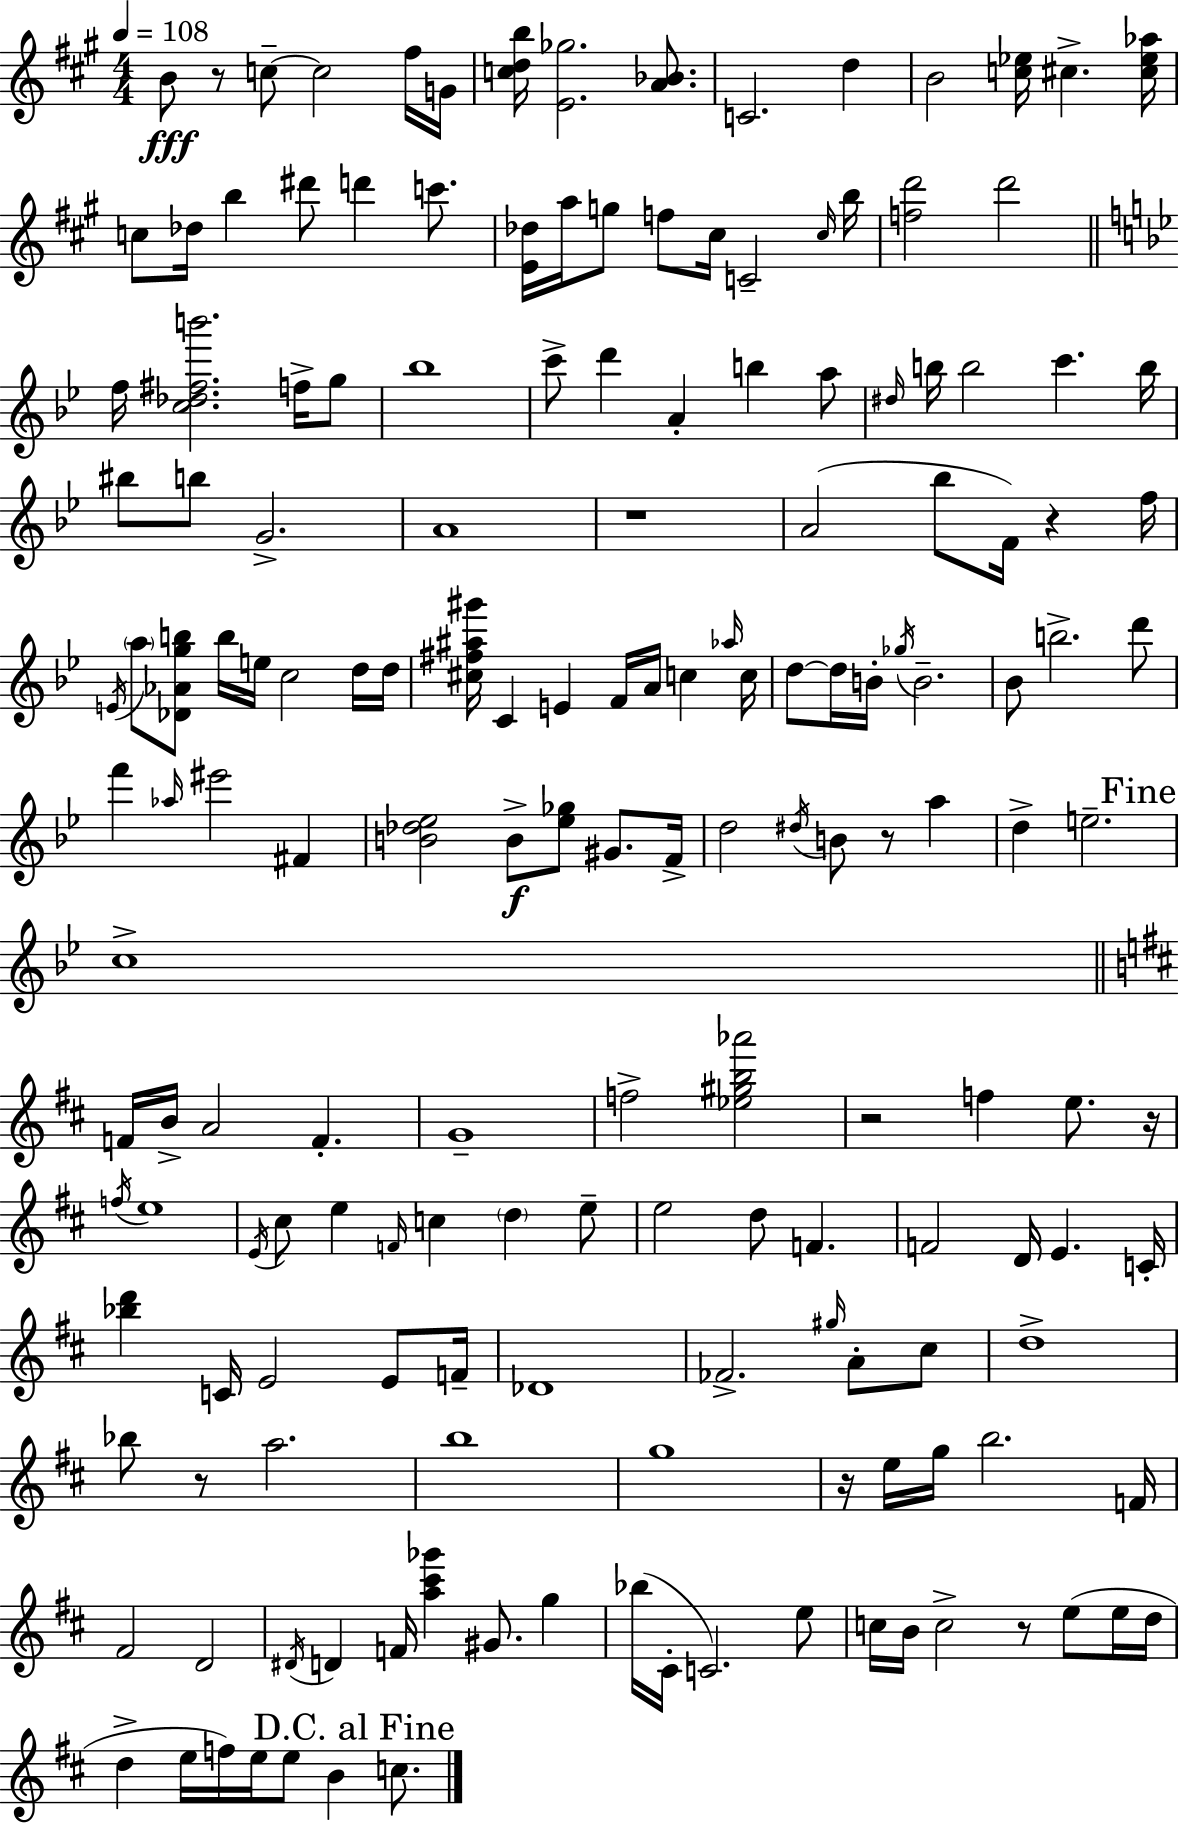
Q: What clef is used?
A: treble